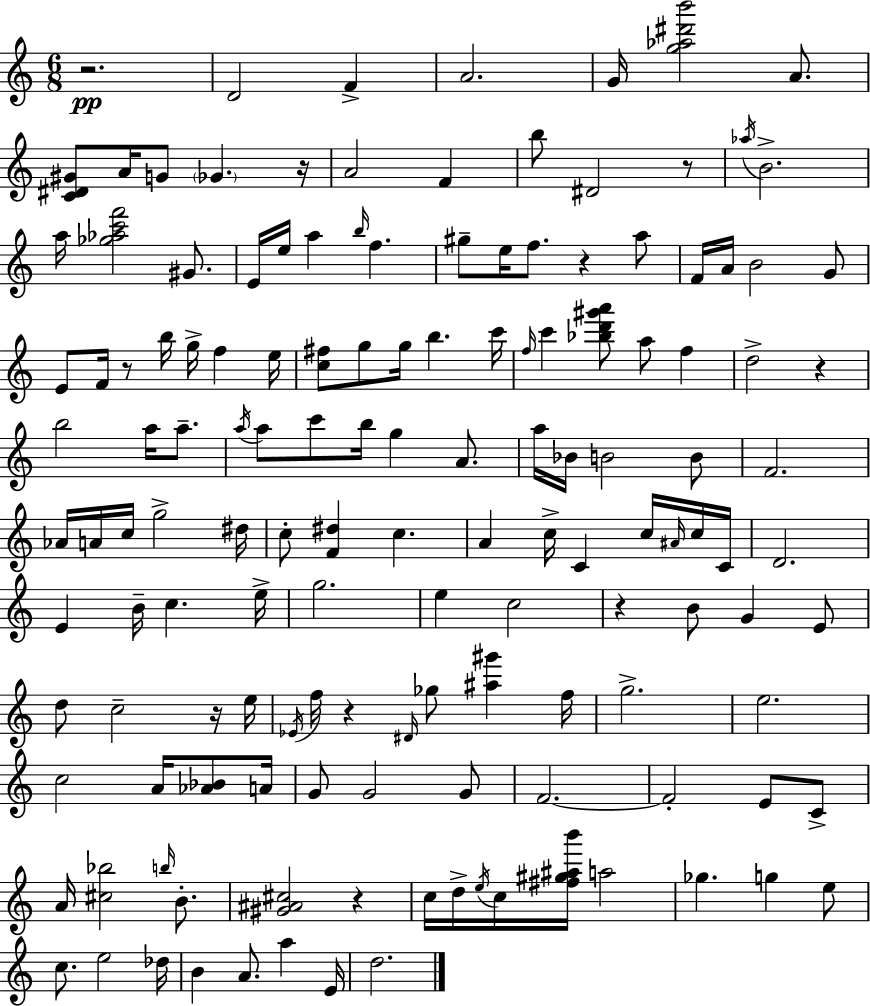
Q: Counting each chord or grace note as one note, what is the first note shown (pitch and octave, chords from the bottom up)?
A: D4